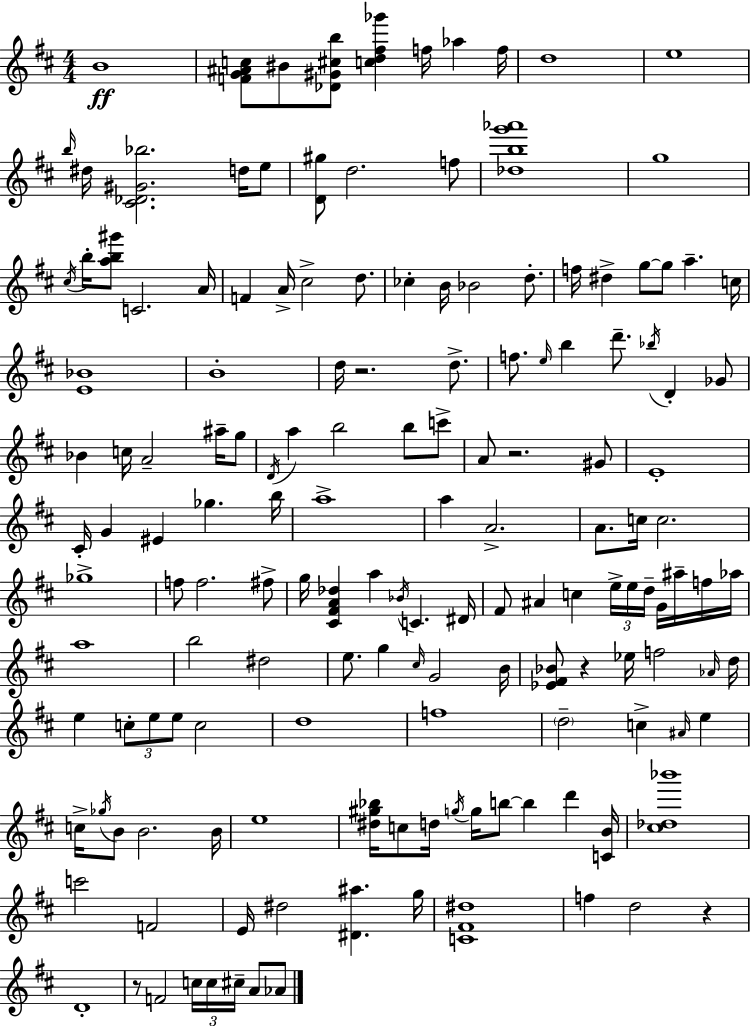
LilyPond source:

{
  \clef treble
  \numericTimeSignature
  \time 4/4
  \key d \major
  b'1\ff | <f' g' ais' c''>8 bis'8 <des' gis' cis'' b''>8 <c'' d'' fis'' ges'''>4 f''16 aes''4 f''16 | d''1 | e''1 | \break \grace { b''16 } dis''16 <cis' des' gis' bes''>2. d''16 e''8 | <d' gis''>8 d''2. f''8 | <des'' b'' g''' aes'''>1 | g''1 | \break \acciaccatura { cis''16 } b''16-. <a'' b'' gis'''>8 c'2. a'16 | f'4 a'16-> cis''2-> d''8. | ces''4-. b'16 bes'2 d''8.-. | f''16 dis''4-> g''8~ g''8 a''4.-- c''16 | \break <e' bes'>1 | b'1-. | d''16 r2. d''8.-> | f''8. \grace { e''16 } b''4 d'''8.-- \acciaccatura { bes''16 } d'4-. ges'8 | \break bes'4 c''16 a'2-- ais''16-- g''8 | \acciaccatura { d'16 } a''4 b''2 b''8 c'''8-> | a'8 r2. gis'8 | e'1-. | \break cis'16-. g'4 eis'4 ges''4. b''16 | a''1-> | a''4 a'2.-> | a'8. c''16 c''2. | \break ges''1-> | f''8 f''2. fis''8-> | g''16 <cis' fis' a' des''>4 a''4 \acciaccatura { bes'16 } c'4. dis'16 | fis'8 ais'4 c''4 \tuplet 3/2 { e''16-> e''16 d''16-- } g'16 ais''16-- f''16 aes''16 | \break a''1 | b''2 dis''2 | e''8. g''4 \grace { cis''16 } g'2 b'16 | <ees' fis' bes'>8 r4 ees''16 f''2 \grace { aes'16 } d''16 | \break e''4 \tuplet 3/2 { c''8-. e''8 e''8 } c''2 | d''1 | f''1 | \parenthesize d''2-- c''4-> \grace { ais'16 } e''4 | \break c''16-> \acciaccatura { ges''16 } b'8 b'2. b'16 | e''1 | <dis'' gis'' bes''>16 c''8 d''16 \acciaccatura { g''16 } g''16 b''8~ b''4 d'''4 <c' b'>16 | <cis'' des'' bes'''>1 | \break c'''2 f'2 | e'16 dis''2 <dis' ais''>4. g''16 | <c' fis' dis''>1 | f''4 d''2 r4 | \break d'1-. | r8 f'2 \tuplet 3/2 { c''16 c''16 cis''16-- } a'8 aes'8 | \bar "|."
}